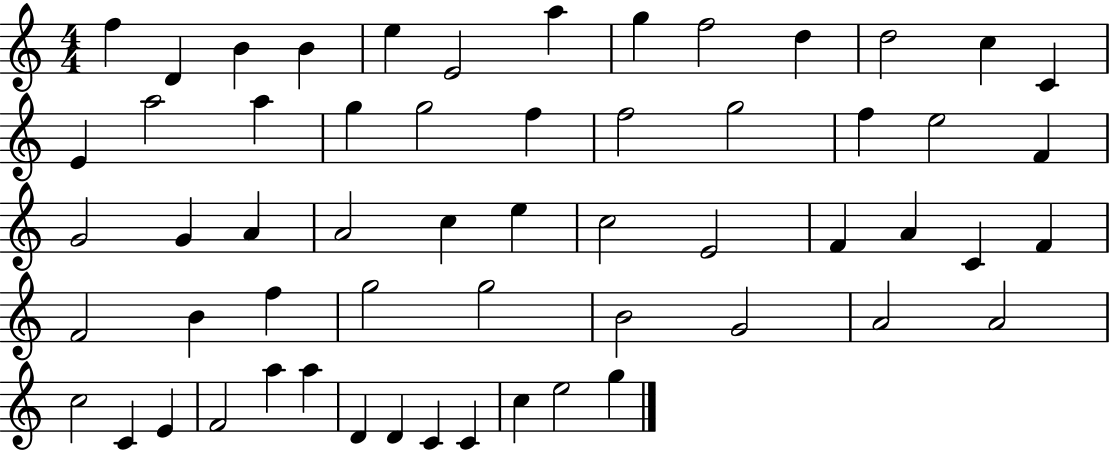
X:1
T:
M:4/4
L:1/8
K:C
f2 D2 B2 B2 | e2 E4 a2 | g2 f4 d2 | d4 c2 C2 |
E2 a4 a2 | g2 g4 f2 | f4 g4 | f2 e4 F2 |
G4 G2 A2 | A4 c2 e2 | c4 E4 | F2 A2 C2 F2 |
F4 B2 f2 | g4 g4 | B4 G4 | A4 A4 |
c4 C2 E2 | F4 a2 a2 | D2 D2 C2 C2 | c2 e4 g2 |]